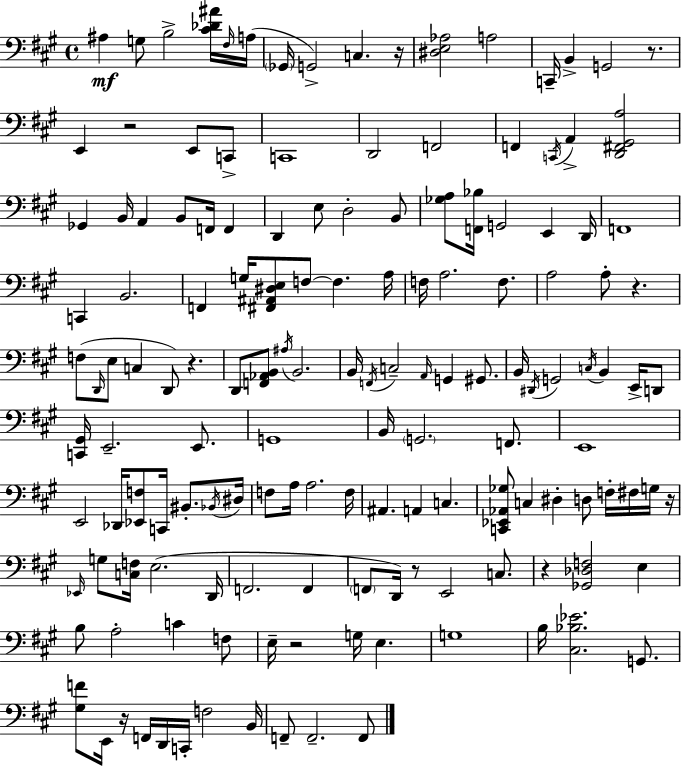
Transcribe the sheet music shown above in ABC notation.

X:1
T:
M:C
L:1/8
K:A clef=bass
!mf!^A,2 =G, !accent!B,4 [C_D^A]/2 {F,/2} (=A,/2 | _G,,/2 !accent!=G,,4) =C,3 z/2 | [^D,E,_A,]4 =A,4 | !tenuto!=C,,/2 !accent!B,,2 =G,,4 z3/2 |
E,,2 z4 E,, !accent!=C,, | =C,,8 | D,,4 =F,,4 | =F,,2 {/=C,,/2} !accent!A,,2 [D,,^F,,G,,A,]4 |
_G,,2 B,,/2 A,,2 B,, =F,,/2 =F,,2 | D,,2 E, .D,4 B,, | [_G,A,] [=F,,_B,]/2 =G,,4 E,,2 D,,/2 | =F,,8 |
=C,,2 B,,6 | =F,,2 =G,/2 [^F,,^A,,^D,E,] =F,- =F,3 =A,/2 | =F,/2 A,6 =F,3/2 | A,4 .A, z3 |
(=F, {D,,/2} E, =C,2 D,,) z3 | D,, [=F,,_A,,B,,] {/^A,/2} B,,6 | B,,/2 {/=F,,/2} !tenuto!=C,4 {A,,/2} =G,,2 ^G,,3/2 | B,,/2 {/^D,,/2} =G,,4 {/=C,/2} B,,2 !accent!E,,/2 =D,, |
[=C,,G,,]/2 !tenuto!E,,6 E,,3/2 | =G,,8 | B,,/2 =G,,6 =F,,3/2 | E,,8 |
E,,4 _D,,/2 [_E,,=F,] =C,,/2 .^B,,3/2 {/_B,,/2} ^D,/2 | =F, A,/2 A,6 =F,/2 | ^A,,3 =A,,2 =C,3 | [=C,,_E,,_A,,_G,] =C,2 .^D,2 =D, .=F,/2 ^F,/2 =G,/2 z/2 |
{_E,,/2} =G, [=C,=F,]/2 (=E,6 D,,/2 | =F,,6 =F,,2 | =F,, D,,/2) z E,,4 =C,3/2 | z2 [_G,,_D,=F,]4 E,2 |
B, .A,4 =C2 =F, | !tenuto!E,/2 z4 =G,/2 E,3 | =G,8 | B,/2 [C,_B,_E]6 =G,,3/2 |
[G,=F] E,,/2 z/2 =F,,/2 D,,/2 .=C,,/2 =F,4 B,,/2 | !tenuto!=F,, !tenuto!=F,,6 =F,, |]